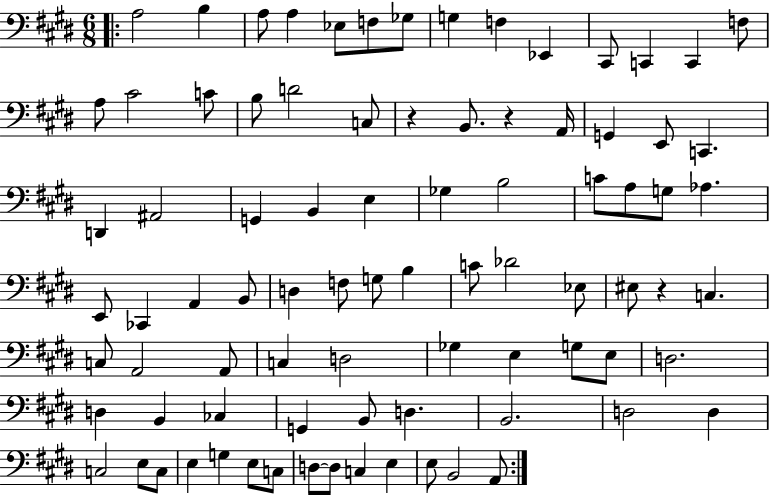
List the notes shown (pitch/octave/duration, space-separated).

A3/h B3/q A3/e A3/q Eb3/e F3/e Gb3/e G3/q F3/q Eb2/q C#2/e C2/q C2/q F3/e A3/e C#4/h C4/e B3/e D4/h C3/e R/q B2/e. R/q A2/s G2/q E2/e C2/q. D2/q A#2/h G2/q B2/q E3/q Gb3/q B3/h C4/e A3/e G3/e Ab3/q. E2/e Cb2/q A2/q B2/e D3/q F3/e G3/e B3/q C4/e Db4/h Eb3/e E#3/e R/q C3/q. C3/e A2/h A2/e C3/q D3/h Gb3/q E3/q G3/e E3/e D3/h. D3/q B2/q Cb3/q G2/q B2/e D3/q. B2/h. D3/h D3/q C3/h E3/e C3/e E3/q G3/q E3/e C3/e D3/e D3/e C3/q E3/q E3/e B2/h A2/e